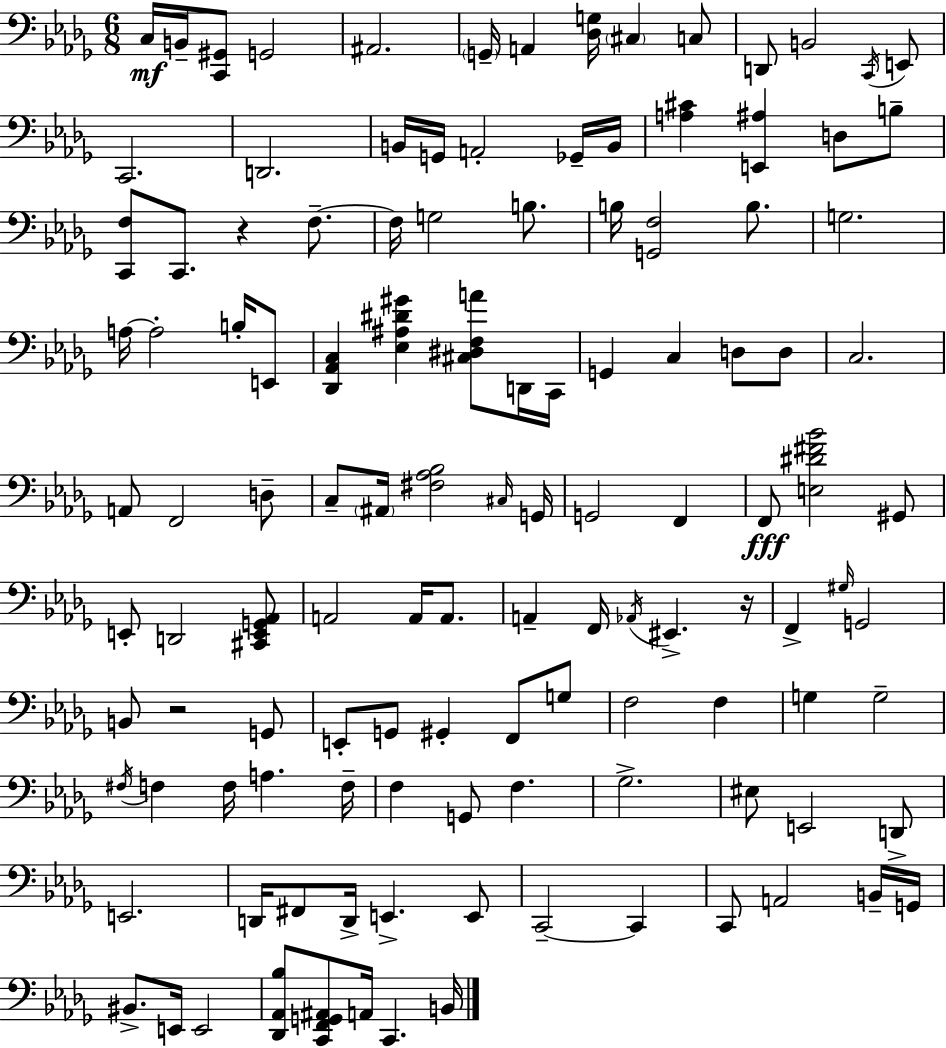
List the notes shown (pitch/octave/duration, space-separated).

C3/s B2/s [C2,G#2]/e G2/h A#2/h. G2/s A2/q [Db3,G3]/s C#3/q C3/e D2/e B2/h {C2/s} E2/e C2/h. D2/h. B2/s G2/s A2/h Gb2/s B2/s [A3,C#4]/q [E2,A#3]/q D3/e B3/e [C2,F3]/e C2/e. R/q F3/e. F3/s G3/h B3/e. B3/s [G2,F3]/h B3/e. G3/h. A3/s A3/h B3/s E2/e [Db2,Ab2,C3]/q [Eb3,A#3,D#4,G#4]/q [C#3,D#3,F3,A4]/e D2/s C2/s G2/q C3/q D3/e D3/e C3/h. A2/e F2/h D3/e C3/e A#2/s [F#3,Ab3,Bb3]/h {C#3/s} G2/s G2/h F2/q F2/e [E3,D#4,F#4,Bb4]/h G#2/e E2/e D2/h [C#2,E2,G2,Ab2]/e A2/h A2/s A2/e. A2/q F2/s {Ab2/s} E#2/q. R/s F2/q {G#3/s} G2/h B2/e R/h G2/e E2/e G2/e G#2/q F2/e G3/e F3/h F3/q G3/q G3/h {F#3/s} F3/q F3/s A3/q. F3/s F3/q G2/e F3/q. Gb3/h. E#3/e E2/h D2/e E2/h. D2/s F#2/e D2/s E2/q. E2/e C2/h C2/q C2/e A2/h B2/s G2/s B#2/e. E2/s E2/h [Db2,Ab2,Bb3]/e [C2,F2,G2,A#2]/e A2/s C2/q. B2/s